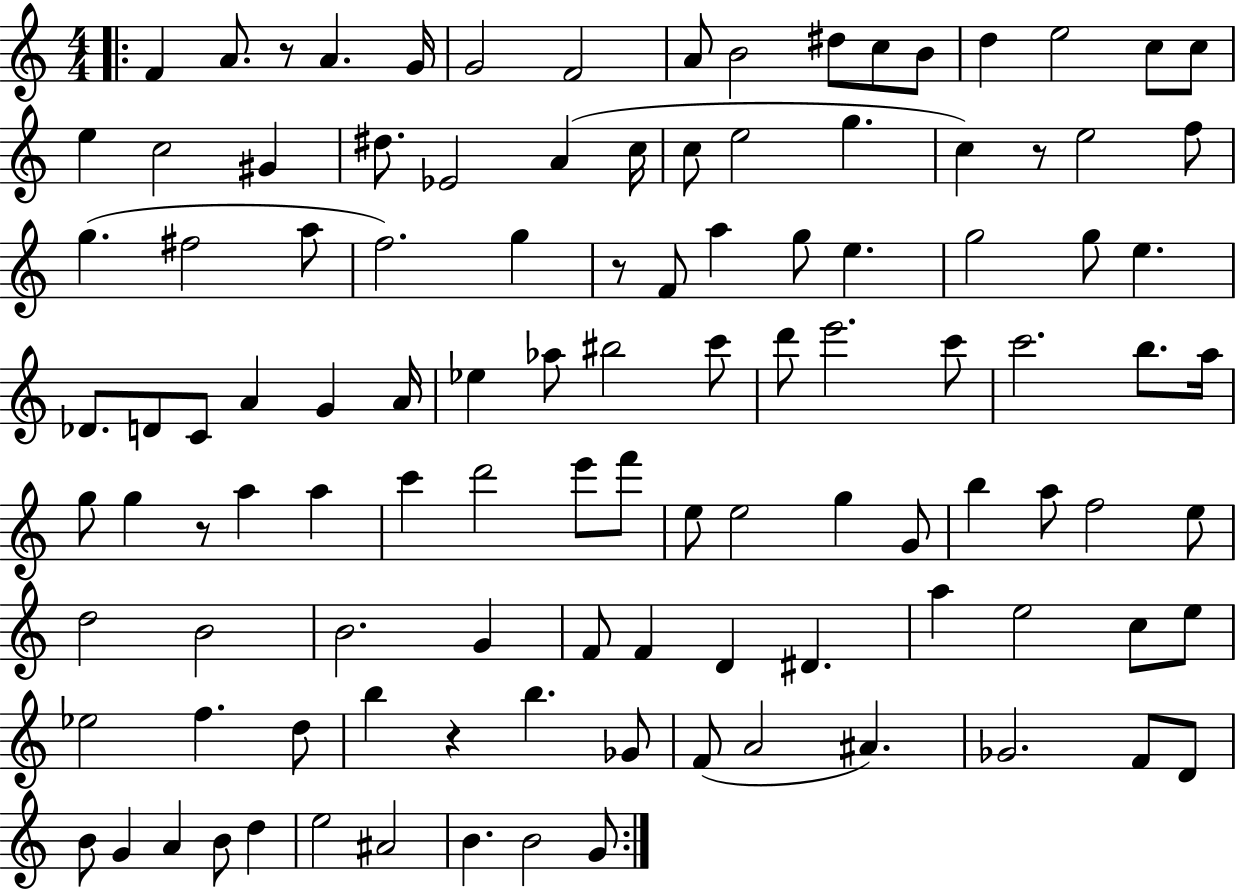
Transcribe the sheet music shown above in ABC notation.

X:1
T:
M:4/4
L:1/8
K:C
|: F2 A3/2 z A3 G/2 | G4 F4 | A B4 ^d c B | d2 e4 c c |
e2 c4 ^G2 | ^d3/2 _E4 (A2 c/2 | c e4 g3 | c2) z e4 f |
(g3 ^f4 a | f6) g2 | z F a2 g e3 | g4 g e3 |
_D3/2 =D C A2 G2 A/2 | _e2 _a ^b4 c' | d' e'6 c' | c'6 b3/2 a/2 |
g g2 z a2 a2 | c'2 d'4 e' f' | e e4 g2 G | b2 a f4 e |
d4 B4 | B6 G2 | F F2 D2 ^D3 | a2 e4 c e |
_e4 f3 d | b2 z2 b3 _G | (F A4 ^A3) | _G6 F D |
B G2 A2 B d2 | e4 ^A4 | B3 B4 G :|